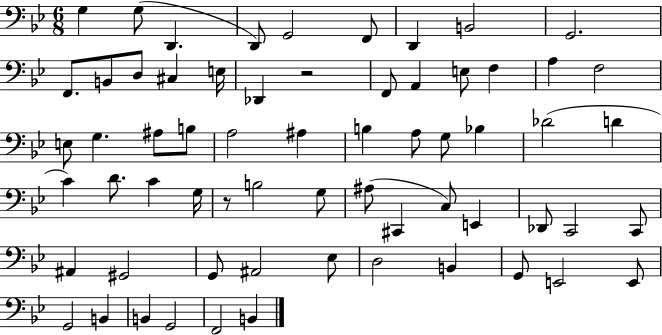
{
  \clef bass
  \numericTimeSignature
  \time 6/8
  \key bes \major
  g4 g8( d,4. | d,8) g,2 f,8 | d,4 b,2 | g,2. | \break f,8. b,8 d8 cis4 e16 | des,4 r2 | f,8 a,4 e8 f4 | a4 f2 | \break e8 g4. ais8 b8 | a2 ais4 | b4 a8 g8 bes4 | des'2( d'4 | \break c'4) d'8. c'4 g16 | r8 b2 g8 | ais8( cis,4 c8) e,4 | des,8 c,2 c,8 | \break ais,4 gis,2 | g,8 ais,2 ees8 | d2 b,4 | g,8 e,2 e,8 | \break g,2 b,4 | b,4 g,2 | f,2 b,4 | \bar "|."
}